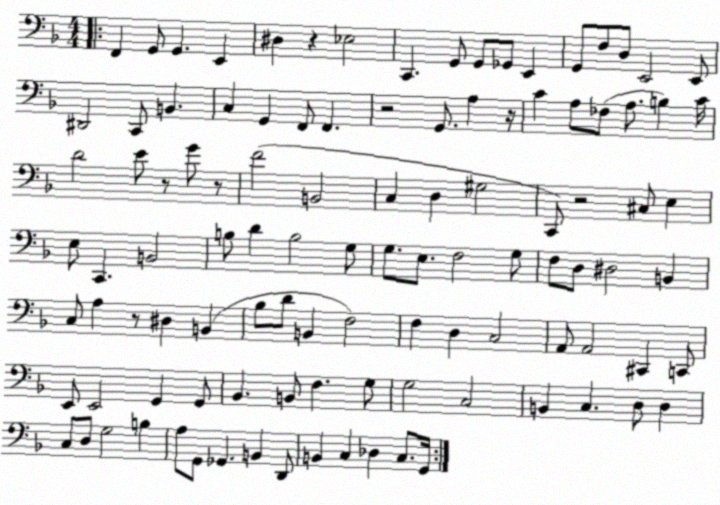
X:1
T:
M:4/4
L:1/8
K:F clef=bass
|: F,,2 G,, G,,3 E,,2 | ^D,2 z2 _E,4 | C,,3 G,, G,, _G,, E,,2 | G,, F, D, E,,4 E,, |
^D,,4 C,, =B,,3 | C,2 G,,2 F,, F,,3 | z4 G,,3/2 A,2 z/2 | C2 A, (_F, A,3/2 =B,2) C/2 |
D4 E z G z | (F4 =B,,4 | C,2 D,2 ^G,4 | C,,) z4 ^C, E,2 |
E, C,,3 =B,,4 | =B, D2 =B,4 G, | G,3/2 E,3/2 F,4 G, | F, D, ^D,4 =B,,2 |
C, A,2 z ^D,2 (=B,,2 | B, D =B,,2 F,4) | F,2 D,2 C,4 | A,, A,,4 ^C,,2 =C,, |
E,, E,,4 G,,2 G,, | B,,3 =B,, F,3 G, | G,4 C,4 | =B,,2 C,3 D, D,2 |
C, D, G,4 =B,2 | A, G,, _G,,3 =B,,2 D,, | =B,,2 C,2 _D,2 C,3/2 G,,/2 :|